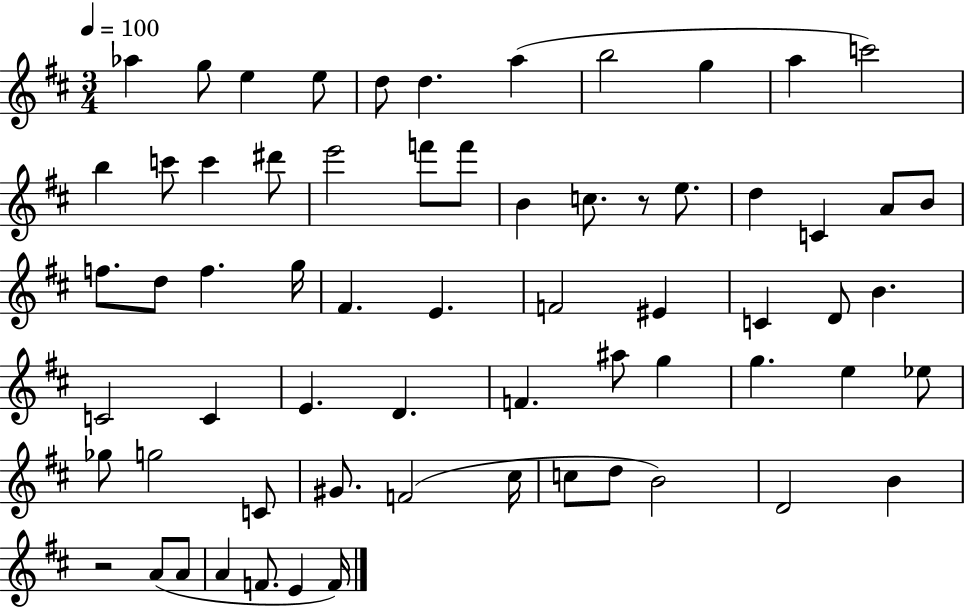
{
  \clef treble
  \numericTimeSignature
  \time 3/4
  \key d \major
  \tempo 4 = 100
  aes''4 g''8 e''4 e''8 | d''8 d''4. a''4( | b''2 g''4 | a''4 c'''2) | \break b''4 c'''8 c'''4 dis'''8 | e'''2 f'''8 f'''8 | b'4 c''8. r8 e''8. | d''4 c'4 a'8 b'8 | \break f''8. d''8 f''4. g''16 | fis'4. e'4. | f'2 eis'4 | c'4 d'8 b'4. | \break c'2 c'4 | e'4. d'4. | f'4. ais''8 g''4 | g''4. e''4 ees''8 | \break ges''8 g''2 c'8 | gis'8. f'2( cis''16 | c''8 d''8 b'2) | d'2 b'4 | \break r2 a'8( a'8 | a'4 f'8. e'4 f'16) | \bar "|."
}